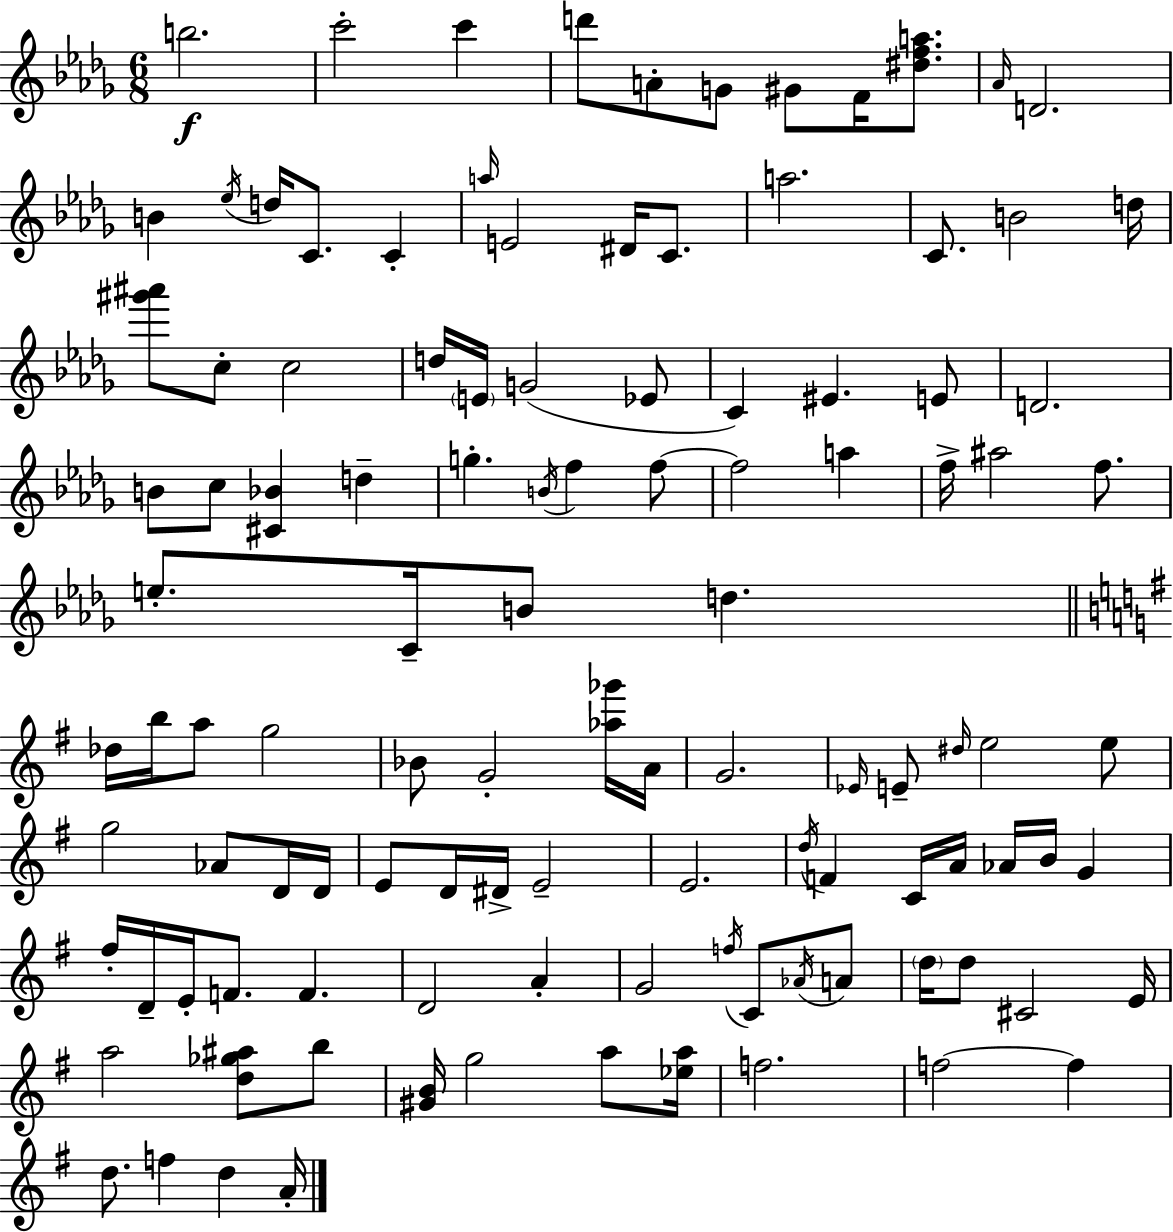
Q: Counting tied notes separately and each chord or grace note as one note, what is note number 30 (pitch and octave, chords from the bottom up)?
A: G4